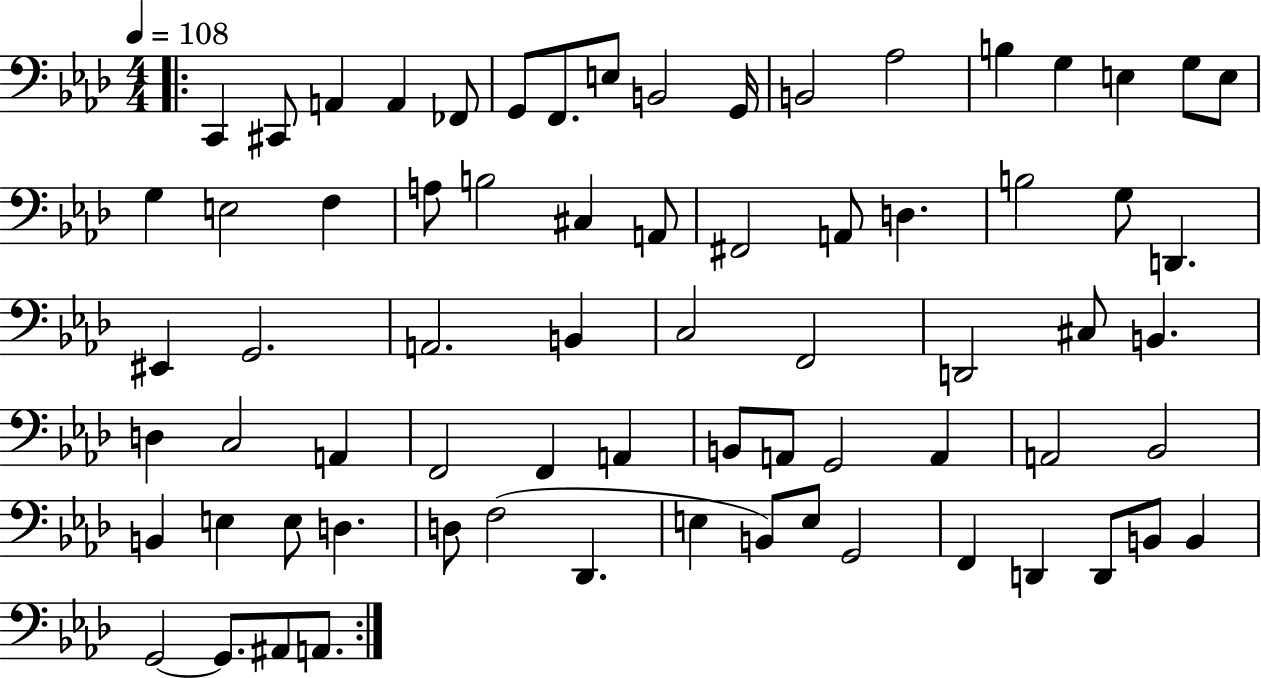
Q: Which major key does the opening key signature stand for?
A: Ab major